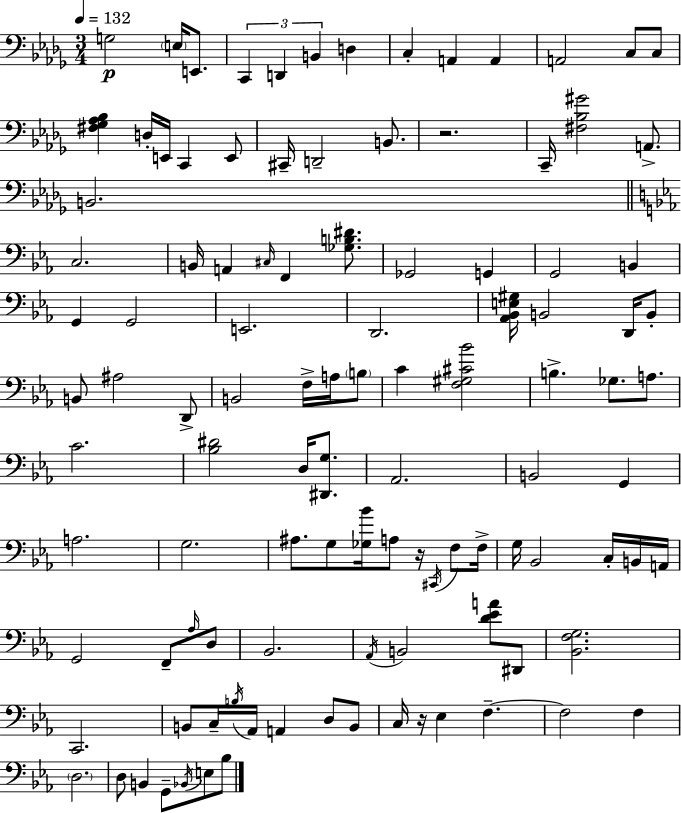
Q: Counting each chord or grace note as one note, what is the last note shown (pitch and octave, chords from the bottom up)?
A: Bb3